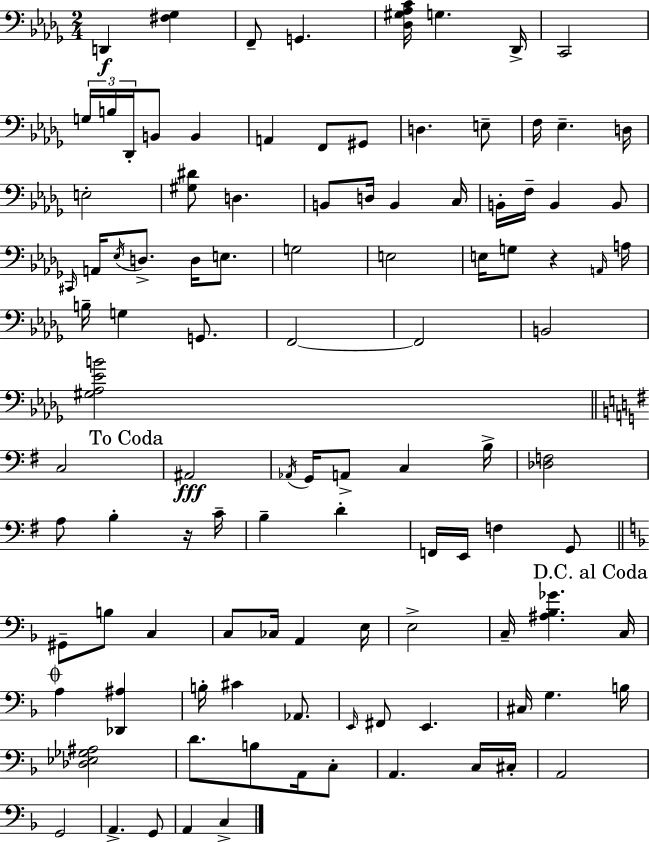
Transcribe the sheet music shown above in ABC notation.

X:1
T:
M:2/4
L:1/8
K:Bbm clef=bass
!f!=D,,2 [^F,G,]2 | !tenuto!F,, =G,,3 | [D,^G,A,C]/2 =G,3 !accent!D,,/2 | C,,4 |
(3=G,/2 =B,/2 .D,,/2 =B,, =B,,2 | =A,,2 F,, ^G,, | =D,3 !tenuto!=E, | F,/2 !tenuto!E,3 =D,/2 |
.=E,4 | [^G,^D] =D,3 | =B,, =D,/2 =B,,2 C,/2 | .=B,,/2 !tenuto!F,/2 =B,,2 =B,, |
{^C,,/2} =A,,/2 {/E,/2} !accent!=D,3/2 =D,/2 =E,3/2 | =G,4 | =E,4 | =E,/2 =G, z2 {=A,,/2} =A,/2 |
!tenuto!=B,/2 =G,2 =G,,3/2 | F,,4- | F,,4 | =B,,4 |
[^G,A,E=B]4 ||
K:Em clef=bass
C,4 "^To Coda"| !fff!^A,,4 | {/_A,,/2} G,,/2 !accent!=A,, C,2 !accent!B,/2 | [_D,=F,]4 |
A, .B,2 z/2 !tenuto!C/2 | !tenuto!B,2 .D2 | =F,,/2 E,,/2 =F,2 G,, ||
K:Dm clef=bass
!tenuto!^G,, =B, C,2 | C, _C,/2 A,,2 E,/2 | !accent!E,4 | !tenuto!C,/2 [^A,B,_G]3 C,/2 "^D.C. al Coda"|
!coda!A,2 [_D,,^A,]2 | .=B,/2 ^C2 _A,,3/2 | {E,,/2} ^F,, E,,3 | ^C,/2 G,3 =B,/2 |
[_D,_E,_G,^A,]4 | D3/2 =B, A,,/2 .C, | A,,3 C,/2 .^C,/2 | A,,4 |
G,,4 | !accent!A,,3 G,, | A,,2 !accent!C,2 |]